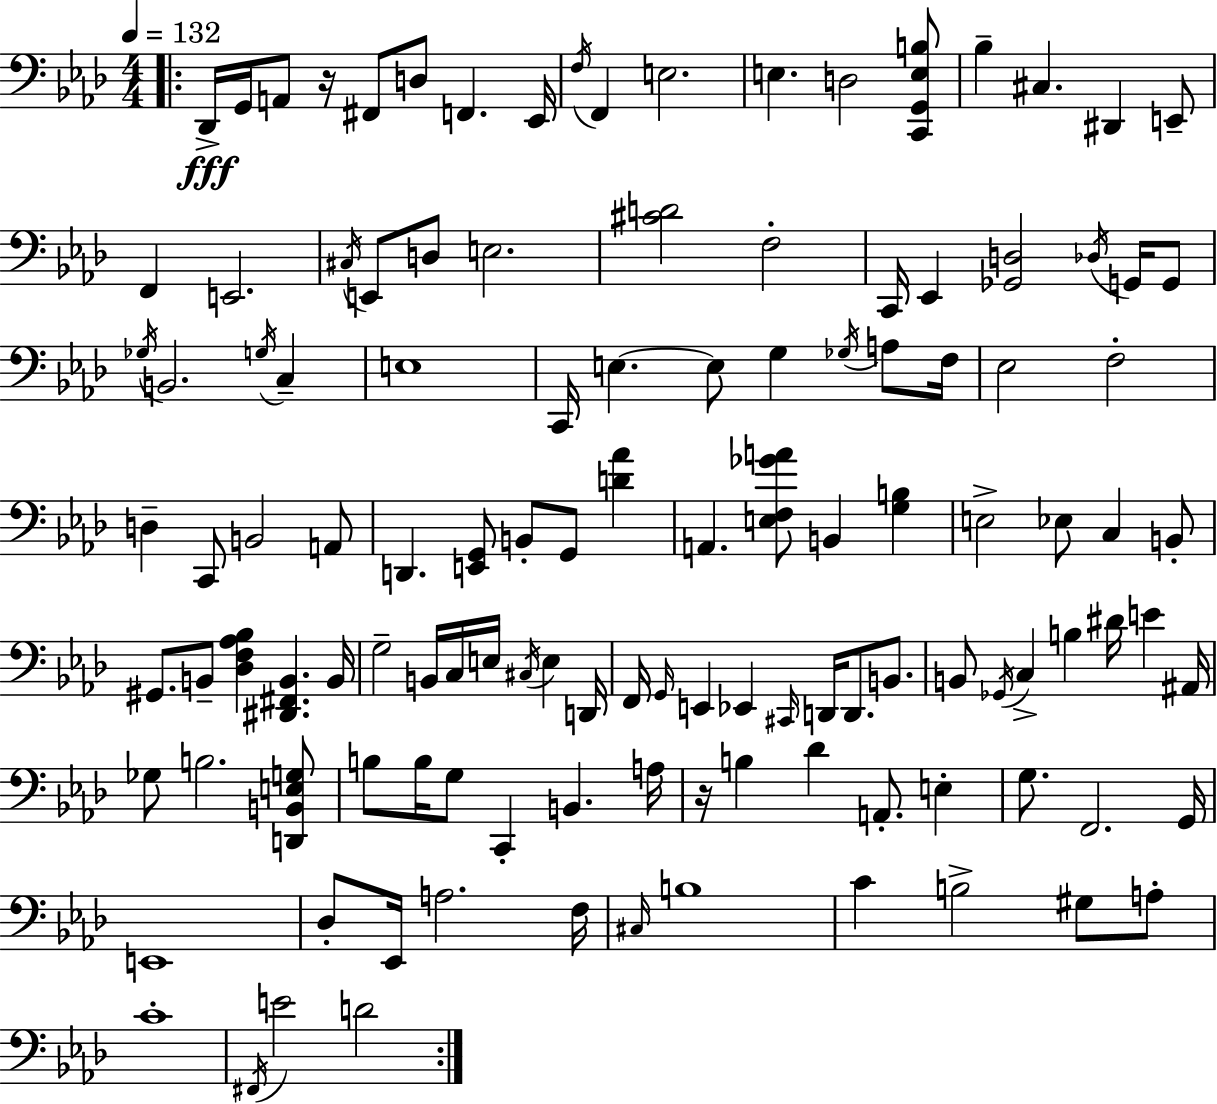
{
  \clef bass
  \numericTimeSignature
  \time 4/4
  \key aes \major
  \tempo 4 = 132
  \repeat volta 2 { \bar ".|:" des,16->\fff g,16 a,8 r16 fis,8 d8 f,4. ees,16 | \acciaccatura { f16 } f,4 e2. | e4. d2 <c, g, e b>8 | bes4-- cis4. dis,4 e,8-- | \break f,4 e,2. | \acciaccatura { cis16 } e,8 d8 e2. | <cis' d'>2 f2-. | c,16 ees,4 <ges, d>2 \acciaccatura { des16 } g,16 g,8 | \break \acciaccatura { ges16 } b,2. \acciaccatura { g16 } c4-- | e1 | c,16 e4.~ e8 g4 \acciaccatura { ges16 } a8 f16 | ees2 f2-. | \break d4-- c,8 b,2 a,8 | d,4. <e, g,>8 b,8-. g,8 <d' aes'>4 | a,4. <e f ges' a'>8 b,4 <g b>4 | e2-> ees8 c4 b,8-. | \break gis,8. b,8-- <des f aes bes>4 <dis, fis, b,>4. b,16 | g2-- b,16 c16 e16 \acciaccatura { cis16 } e4 d,16 | f,16 \grace { g,16 } e,4 ees,4 \grace { cis,16 } d,16 d,8. b,8. | b,8 \acciaccatura { ges,16 } c4-> b4 dis'16 e'4 ais,16 | \break ges8 b2. <d, b, e g>8 | b8 b16 g8 c,4-. b,4. a16 | r16 b4 des'4 a,8.-. e4-. | g8. f,2. g,16 | \break e,1 | des8-. ees,16 a2. f16 | \grace { cis16 } b1 | c'4 b2-> gis8 a8-. | \break c'1-. | \acciaccatura { fis,16 } e'2 d'2 | }
}